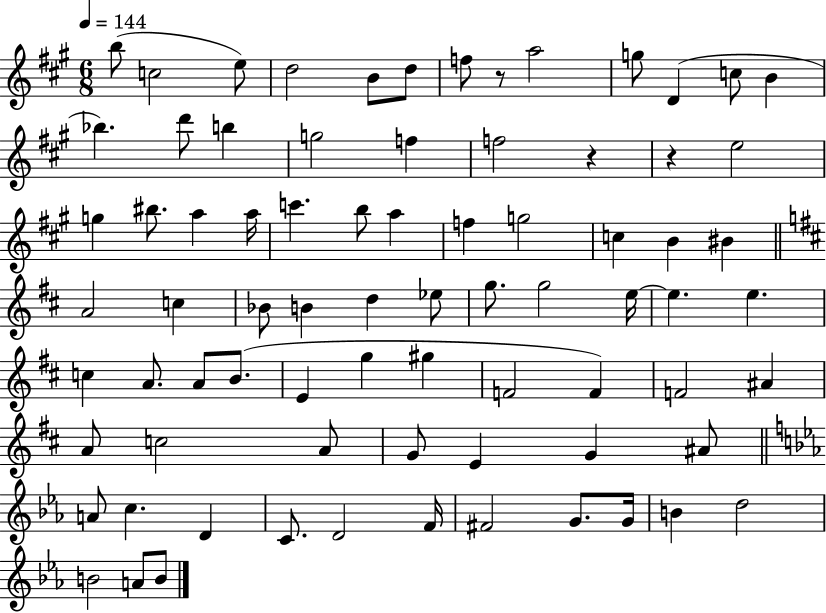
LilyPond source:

{
  \clef treble
  \numericTimeSignature
  \time 6/8
  \key a \major
  \tempo 4 = 144
  b''8( c''2 e''8) | d''2 b'8 d''8 | f''8 r8 a''2 | g''8 d'4( c''8 b'4 | \break bes''4.) d'''8 b''4 | g''2 f''4 | f''2 r4 | r4 e''2 | \break g''4 bis''8. a''4 a''16 | c'''4. b''8 a''4 | f''4 g''2 | c''4 b'4 bis'4 | \break \bar "||" \break \key d \major a'2 c''4 | bes'8 b'4 d''4 ees''8 | g''8. g''2 e''16~ | e''4. e''4. | \break c''4 a'8. a'8 b'8.( | e'4 g''4 gis''4 | f'2 f'4) | f'2 ais'4 | \break a'8 c''2 a'8 | g'8 e'4 g'4 ais'8 | \bar "||" \break \key ees \major a'8 c''4. d'4 | c'8. d'2 f'16 | fis'2 g'8. g'16 | b'4 d''2 | \break b'2 a'8 b'8 | \bar "|."
}